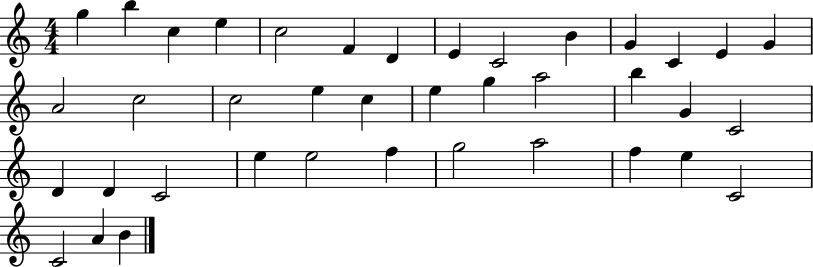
{
  \clef treble
  \numericTimeSignature
  \time 4/4
  \key c \major
  g''4 b''4 c''4 e''4 | c''2 f'4 d'4 | e'4 c'2 b'4 | g'4 c'4 e'4 g'4 | \break a'2 c''2 | c''2 e''4 c''4 | e''4 g''4 a''2 | b''4 g'4 c'2 | \break d'4 d'4 c'2 | e''4 e''2 f''4 | g''2 a''2 | f''4 e''4 c'2 | \break c'2 a'4 b'4 | \bar "|."
}